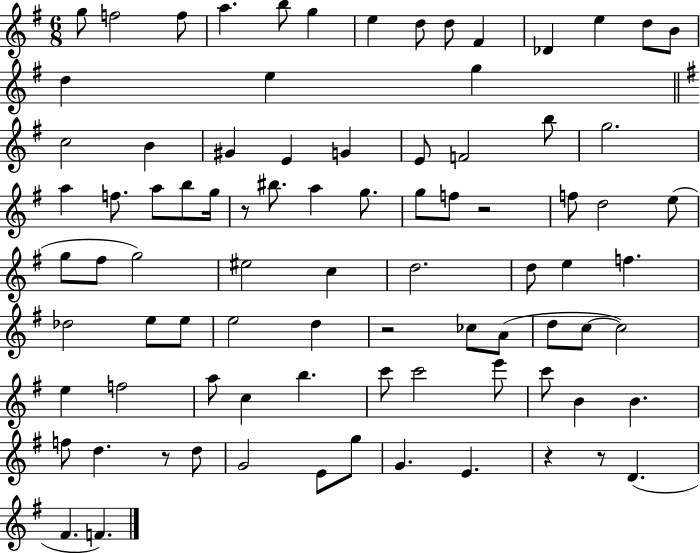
G5/e F5/h F5/e A5/q. B5/e G5/q E5/q D5/e D5/e F#4/q Db4/q E5/q D5/e B4/e D5/q E5/q G5/q C5/h B4/q G#4/q E4/q G4/q E4/e F4/h B5/e G5/h. A5/q F5/e. A5/e B5/e G5/s R/e B#5/e. A5/q G5/e. G5/e F5/e R/h F5/e D5/h E5/e G5/e F#5/e G5/h E#5/h C5/q D5/h. D5/e E5/q F5/q. Db5/h E5/e E5/e E5/h D5/q R/h Cb5/e A4/e D5/e C5/e C5/h E5/q F5/h A5/e C5/q B5/q. C6/e C6/h E6/e C6/e B4/q B4/q. F5/e D5/q. R/e D5/e G4/h E4/e G5/e G4/q. E4/q. R/q R/e D4/q. F#4/q. F4/q.